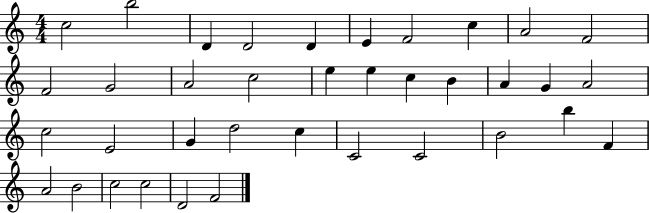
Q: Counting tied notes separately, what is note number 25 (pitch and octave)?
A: D5